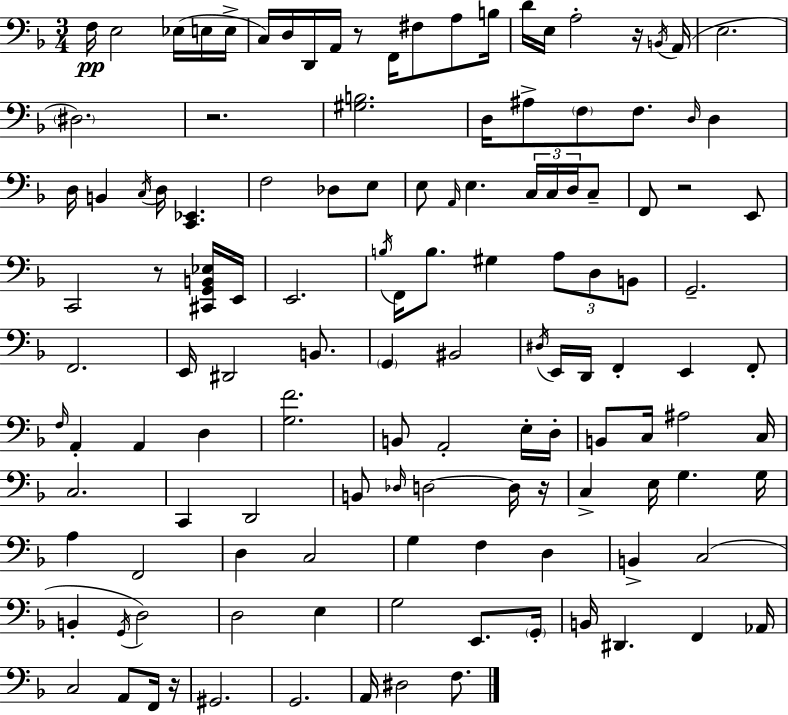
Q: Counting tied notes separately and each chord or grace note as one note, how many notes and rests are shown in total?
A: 128